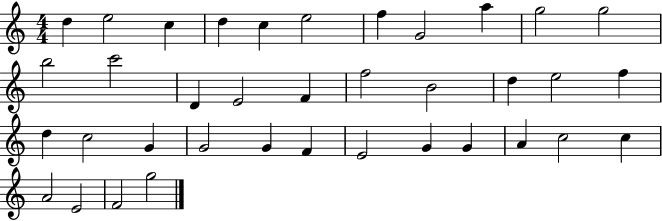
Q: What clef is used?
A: treble